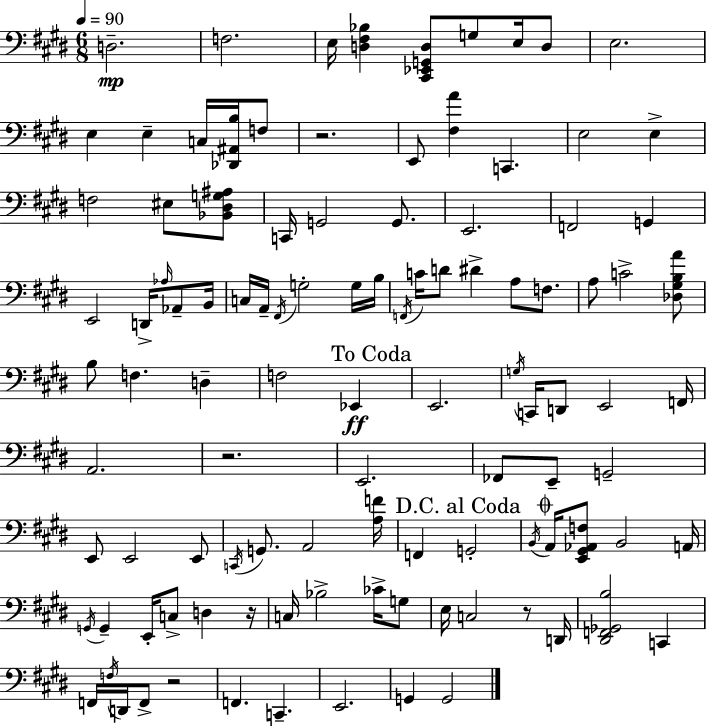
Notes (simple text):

D3/h. F3/h. E3/s [D3,F#3,Bb3]/q [C#2,Eb2,G2,D3]/e G3/e E3/s D3/e E3/h. E3/q E3/q C3/s [Db2,A#2,B3]/s F3/e R/h. E2/e [F#3,A4]/q C2/q. E3/h E3/q F3/h E#3/e [Bb2,D#3,G3,A#3]/e C2/s G2/h G2/e. E2/h. F2/h G2/q E2/h D2/s {Ab3/s} Ab2/e B2/s C3/s A2/s {F#2/s} G3/h G3/s B3/s {F2/s} C4/s D4/e D#4/q A3/e F3/e. A3/e C4/h [Db3,G#3,B3,A4]/e B3/e F3/q. D3/q F3/h Eb2/q E2/h. {G3/s} C2/s D2/e E2/h F2/s A2/h. R/h. E2/h. Fb2/e E2/e G2/h E2/e E2/h E2/e {C2/s} G2/e. A2/h [A3,F4]/s F2/q G2/h {B2/s} A2/s [E2,G#2,Ab2,F3]/e B2/h A2/s {G2/s} G2/q E2/s C3/e D3/q R/s C3/s Bb3/h Cb4/s G3/e E3/s C3/h R/e D2/s [D#2,F2,Gb2,B3]/h C2/q F2/s {F3/s} D2/s F2/e R/h F2/q. C2/q. E2/h. G2/q G2/h